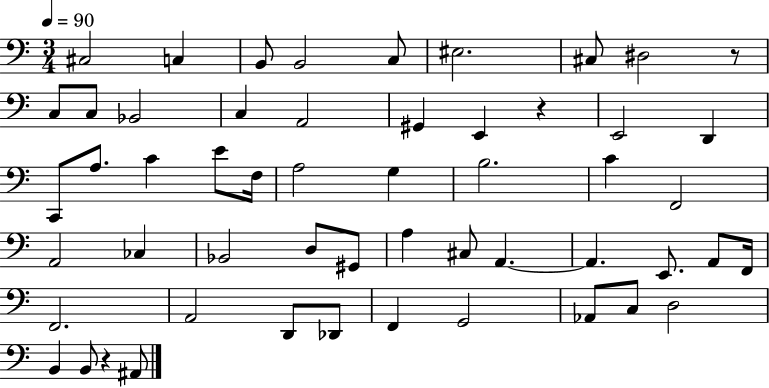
{
  \clef bass
  \numericTimeSignature
  \time 3/4
  \key c \major
  \tempo 4 = 90
  cis2 c4 | b,8 b,2 c8 | eis2. | cis8 dis2 r8 | \break c8 c8 bes,2 | c4 a,2 | gis,4 e,4 r4 | e,2 d,4 | \break c,8 a8. c'4 e'8 f16 | a2 g4 | b2. | c'4 f,2 | \break a,2 ces4 | bes,2 d8 gis,8 | a4 cis8 a,4.~ | a,4. e,8. a,8 f,16 | \break f,2. | a,2 d,8 des,8 | f,4 g,2 | aes,8 c8 d2 | \break b,4 b,8 r4 ais,8 | \bar "|."
}